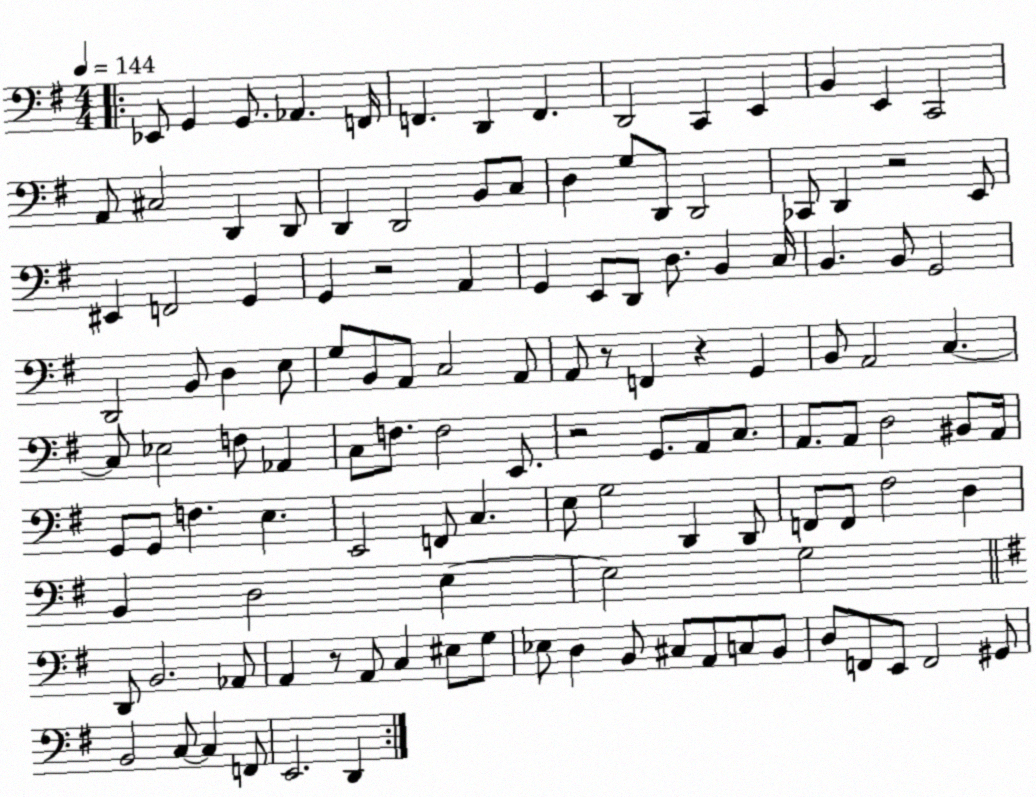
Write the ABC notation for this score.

X:1
T:
M:4/4
L:1/8
Q:1/4=144
K:G clef=bass
|: _E,, G,,2 G,,3/2 _A,,3 =F,,/2 | =F,,3 D,,2 =F,,3 | D,,4 C,,2 E,,2 | B,,2 E,,2 C,,4 |
A,, ^C,4 D,,2 D,, | D,,2 D,,4 B,, C, | D,2 G, D,, D,,4 | _C,, D,,2 z4 E,, |
^E,,2 =F,,4 G,,2 | G,,2 z4 A,,2 | G,,2 E,, D,, D,3/2 B,,2 C,/2 | B,,3 B,, G,,4 |
D,,4 B,, D,2 E, | G, B,, A,, C,4 A,, | A,, z =F,,2 z2 G,,2 | B,, A,,4 C,3- |
C, _E,4 =F, _A,,2 | C, =F,3/2 =F,4 E,,3/2 | z4 G,,3/2 A,, C,3/2 | A,,3/2 A,, D,4 ^B,, A,,/2 |
G,, G,, =F,3 E,3 | E,,4 =F,, C,3 | E, G,4 D,,2 D,, | =F,, =F,, ^F,4 D,2 |
B,,2 D,4 E,2- | E,4 G,4 ||
K:Em clef=bass
D,, B,,6 _A,, | A,,2 z A,, C,2 ^E, G, | _E, D,2 B,, ^C, A,, =C, B,, | D, =F,, E,, =F,,4 ^G,, |
B,,4 C,- C,2 =F,, | E,,6 D,,2 :|